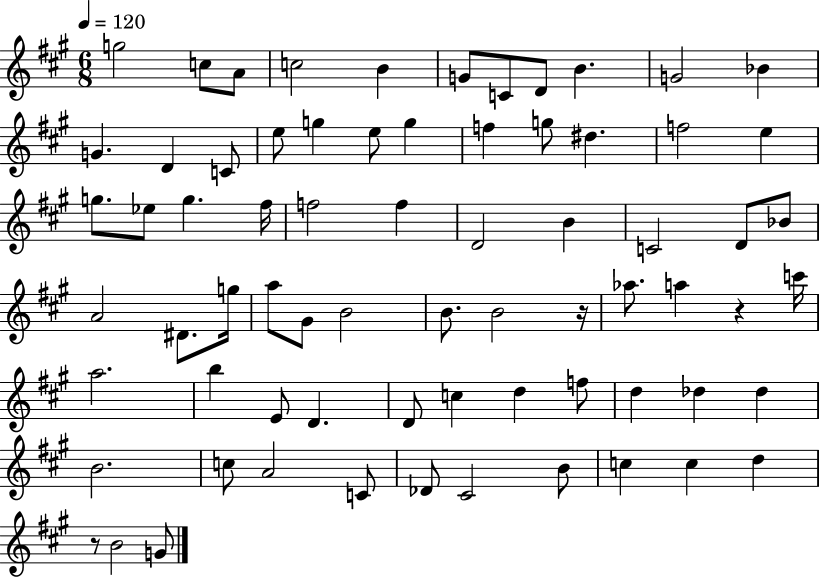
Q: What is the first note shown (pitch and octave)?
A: G5